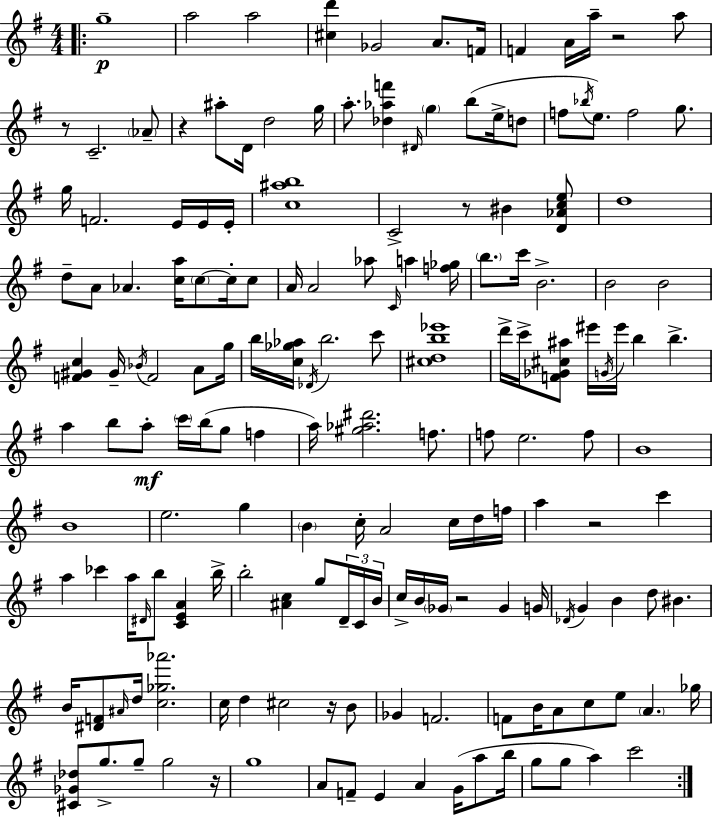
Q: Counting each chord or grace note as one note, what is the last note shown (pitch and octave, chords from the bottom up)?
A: C6